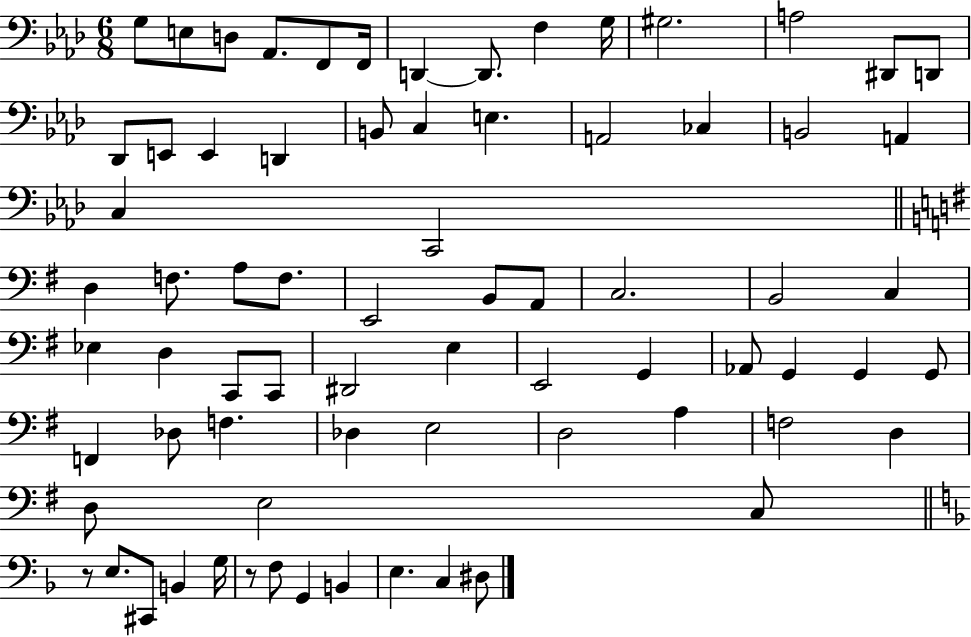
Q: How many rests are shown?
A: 2